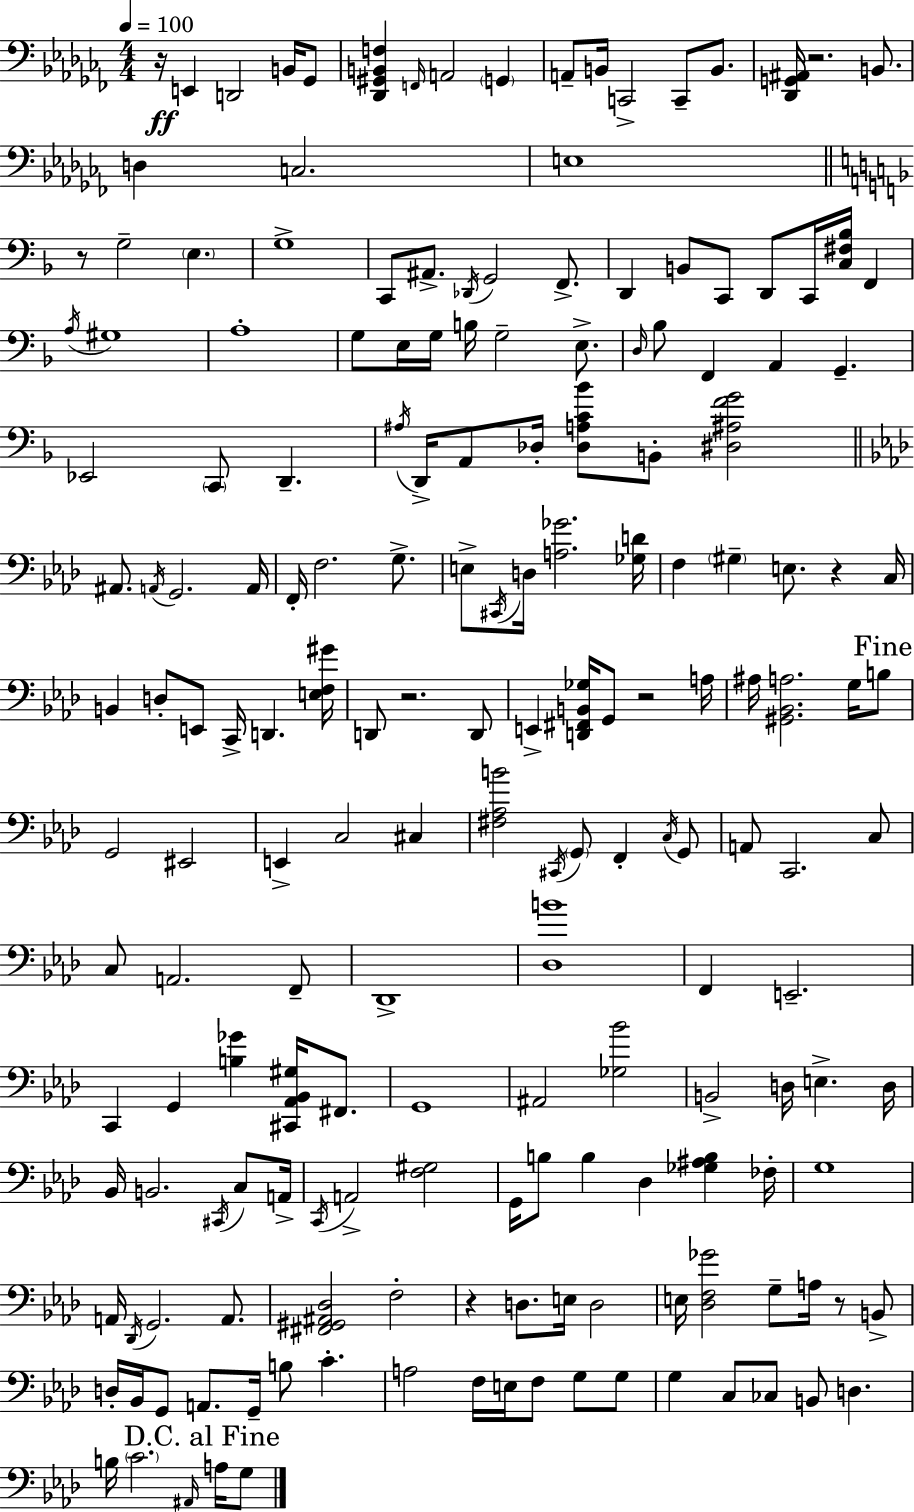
{
  \clef bass
  \numericTimeSignature
  \time 4/4
  \key aes \minor
  \tempo 4 = 100
  r16\ff e,4 d,2 b,16 ges,8 | <des, gis, b, f>4 \grace { f,16 } a,2 \parenthesize g,4 | a,8-- b,16 c,2-> c,8-- b,8. | <des, g, ais,>16 r2. b,8. | \break d4 c2. | e1 | \bar "||" \break \key f \major r8 g2-- \parenthesize e4. | g1-> | c,8 ais,8.-> \acciaccatura { des,16 } g,2 f,8.-> | d,4 b,8 c,8 d,8 c,16 <c fis bes>16 f,4 | \break \acciaccatura { a16 } gis1 | a1-. | g8 e16 g16 b16 g2-- e8.-> | \grace { d16 } bes8 f,4 a,4 g,4.-- | \break ees,2 \parenthesize c,8 d,4.-- | \acciaccatura { ais16 } d,16-> a,8 des16-. <des a c' bes'>8 b,8-. <dis ais f' g'>2 | \bar "||" \break \key aes \major ais,8. \acciaccatura { a,16 } g,2. a,16 | f,16-. f2. g8.-> | e8-> \acciaccatura { cis,16 } d16 <a ges'>2. <ges d'>16 | f4 \parenthesize gis4-- e8. r4 c16 | \break b,4 d8-. e,8 c,16-> d,4. <e f gis'>16 | d,8 r2. d,8 | e,4-> <d, fis, b, ges>16 g,8 r2 a16 | ais16 <gis, bes, a>2. g16 b8 | \break \once \override Score.RehearsalMark.break-visibility = #begin-of-line-invisible \once \override Score.RehearsalMark.self-alignment-X = #RIGHT \mark "Fine" g,2 eis,2 | e,4-> c2 cis4 | <fis aes b'>2 \acciaccatura { cis,16 } \parenthesize g,8 f,4-. \acciaccatura { c16 } g,8 | a,8 c,2. c8 | \break c8 a,2. f,8-- | des,1-> | <des b'>1 | f,4 e,2.-- | \break c,4 g,4 <b ges'>4 <cis, aes, bes, gis>16 fis,8. | g,1 | ais,2 <ges bes'>2 | b,2-> d16 e4.-> d16 | \break bes,16 b,2. \acciaccatura { cis,16 } c8 a,16-> | \acciaccatura { c,16 } a,2-> <f gis>2 | g,16 b8 b4 des4 <ges ais b>4 fes16-. | g1 | \break a,16 \acciaccatura { des,16 } g,2. a,8. | <fis, gis, ais, des>2 f2-. | r4 d8. e16 d2 | e16 <des f ges'>2 g8-- a16 r8 b,8-> | \break d16-. bes,16 g,8 a,8. g,16-- b8 c'4.-. | a2 f16 e16 f8 g8 g8 | g4 c8 ces8 b,8 d4. | b16 \parenthesize c'2. \grace { ais,16 } a16 g8 | \break \once \override Score.RehearsalMark.break-visibility = #begin-of-line-invisible \once \override Score.RehearsalMark.self-alignment-X = #RIGHT \mark "D.C. al Fine" \bar "|."
}